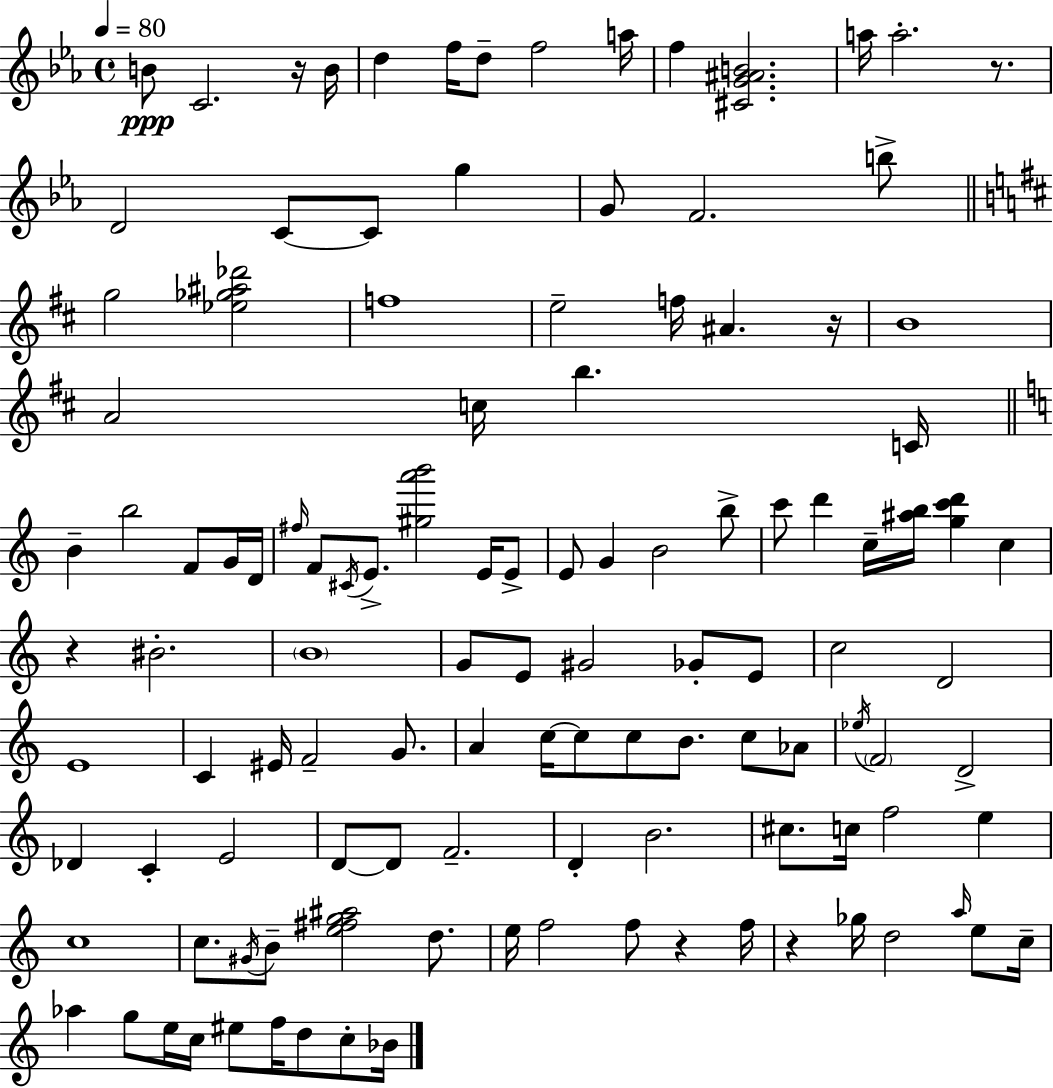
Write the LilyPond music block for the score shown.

{
  \clef treble
  \time 4/4
  \defaultTimeSignature
  \key c \minor
  \tempo 4 = 80
  b'8\ppp c'2. r16 b'16 | d''4 f''16 d''8-- f''2 a''16 | f''4 <cis' g' ais' b'>2. | a''16 a''2.-. r8. | \break d'2 c'8~ c'8 g''4 | g'8 f'2. b''8-> | \bar "||" \break \key d \major g''2 <ees'' ges'' ais'' des'''>2 | f''1 | e''2-- f''16 ais'4. r16 | b'1 | \break a'2 c''16 b''4. c'16 | \bar "||" \break \key a \minor b'4-- b''2 f'8 g'16 d'16 | \grace { fis''16 } f'8 \acciaccatura { cis'16 } e'8.-> <gis'' a''' b'''>2 e'16 e'8-> | e'8 g'4 b'2 b''8-> | c'''8 d'''4 c''16-- <ais'' b''>16 <g'' c''' d'''>4 c''4 | \break r4 bis'2.-. | \parenthesize b'1 | g'8 e'8 gis'2 ges'8-. e'8 | c''2 d'2 | \break e'1 | c'4 eis'16 f'2-- g'8. | a'4 c''16~ c''8 c''8 b'8. c''8 aes'8 | \acciaccatura { ees''16 } \parenthesize f'2 d'2-> | \break des'4 c'4-. e'2 | d'8~ d'8 f'2.-- | d'4-. b'2. | cis''8. c''16 f''2 e''4 | \break c''1 | c''8. \acciaccatura { gis'16 } b'8-- <e'' fis'' g'' ais''>2 d''8. | e''16 f''2 f''8 r4 f''16 | r4 ges''16 d''2 \grace { a''16 } e''8 c''16-- | \break aes''4 g''8 e''16 c''16 eis''8 f''16 d''8 c''8-. bes'16 | \bar "|."
}